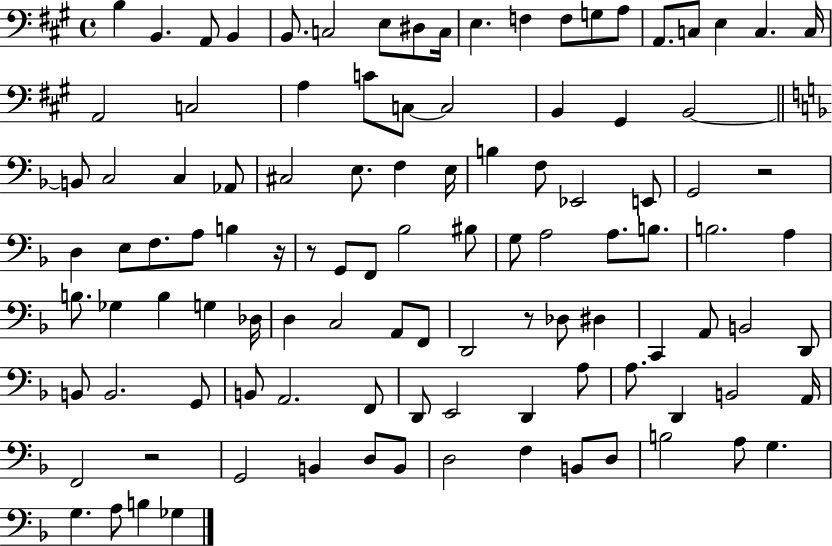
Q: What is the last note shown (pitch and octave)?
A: Gb3